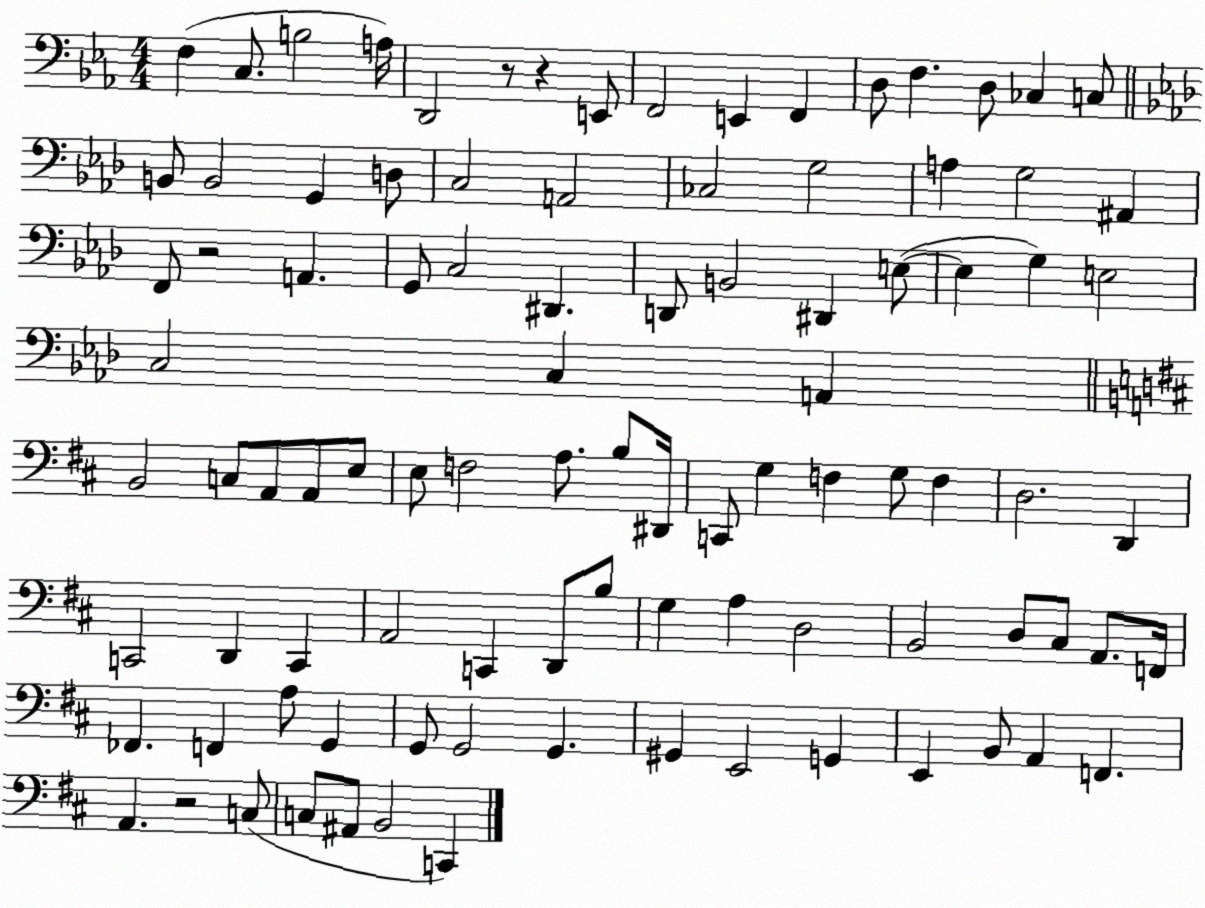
X:1
T:
M:4/4
L:1/8
K:Eb clef=bass
(F,2 C,3/2 =B,4 =A,/2) | D,,4 z z2 =E,, | F,,4 =E,,2 F,,2 | D, F,3 D, _C,2 =C, ||
K:Ab clef=bass
=B,, =B,,4 G,,2 =D, | C,4 =A,,4 | _C,4 G,4 | =A,2 G,4 ^A,,2 |
F,, z4 =A,,3 | G,, C,4 ^D,,3 | =D,, =B,,4 ^D,,2 (=E,- | =E,2 G,2) =E,4 |
C,4 C,2 =A,,2 ||
K:D clef=bass
B,,4 =C, A,, A,, E, | E, =F,4 A,3/2 B, ^D,,/2 | =C,, G,2 =F,2 G, =F,2 | D,6 D,,2 |
=C,,4 D,,2 =C,,2 | A,,4 =C,,2 D,, B, | G,2 A,2 D,4 | B,,4 D, C, A,,3/2 =F,,/2 |
_F,,3 =F,,2 A, G,,2 | G,, G,,4 G,,3 | ^G,,2 E,,4 =G,,2 | E,,2 B,, A,,2 =F,,3 |
A,,3 z4 (=C, | =C, ^A,, B,,4 =C,,2) |]